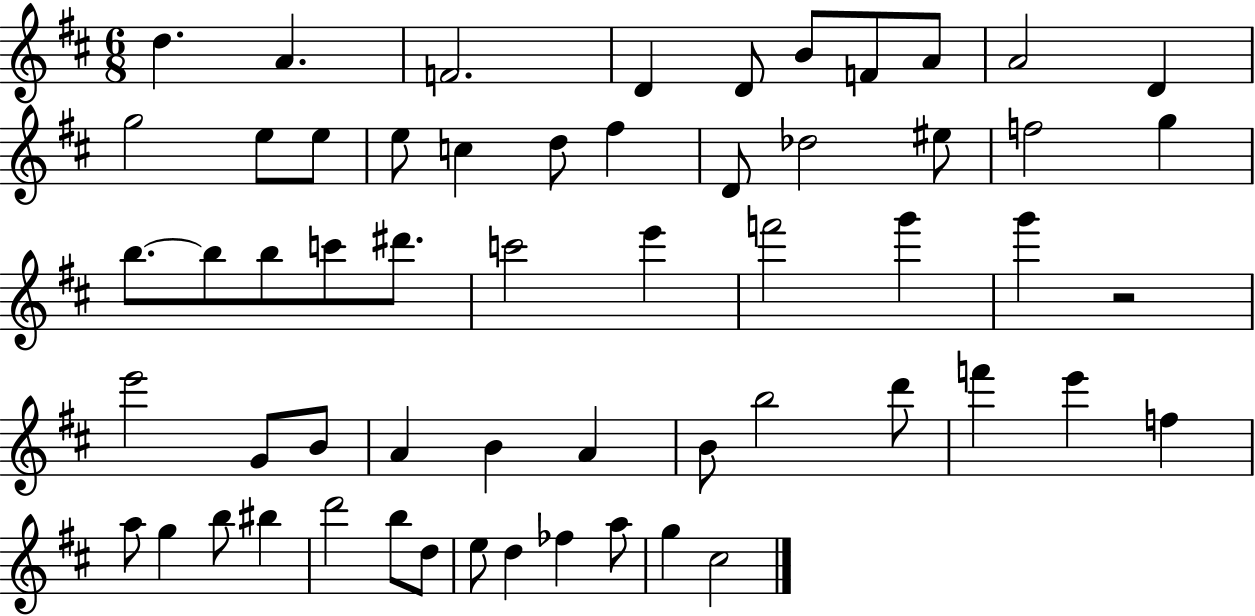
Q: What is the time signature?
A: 6/8